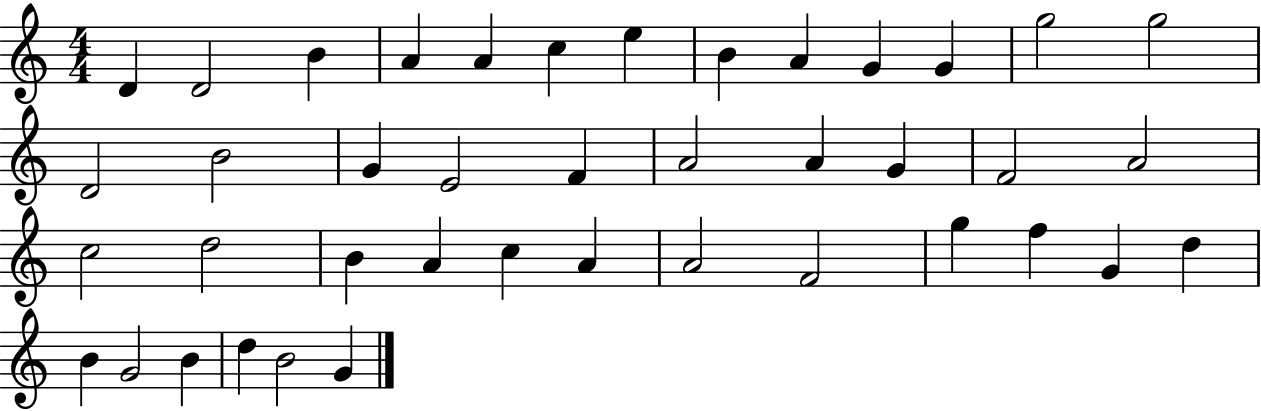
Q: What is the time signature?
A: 4/4